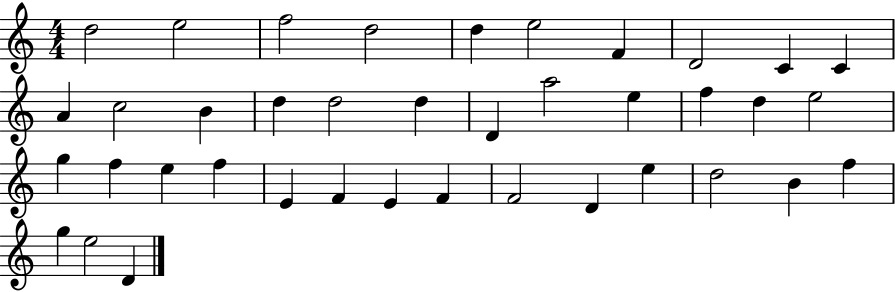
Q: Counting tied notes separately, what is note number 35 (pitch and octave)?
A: B4